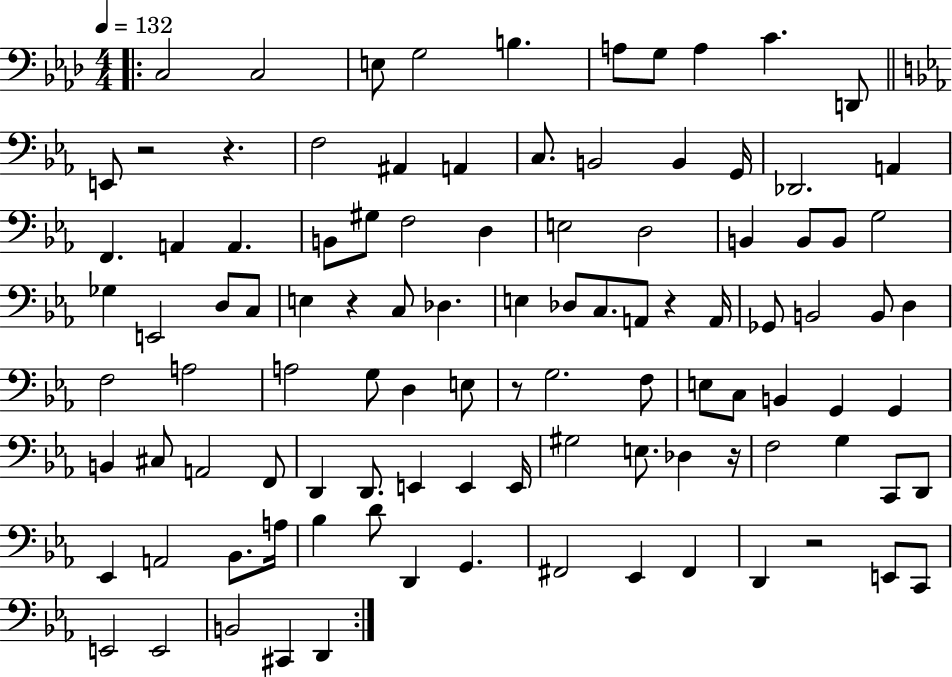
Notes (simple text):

C3/h C3/h E3/e G3/h B3/q. A3/e G3/e A3/q C4/q. D2/e E2/e R/h R/q. F3/h A#2/q A2/q C3/e. B2/h B2/q G2/s Db2/h. A2/q F2/q. A2/q A2/q. B2/e G#3/e F3/h D3/q E3/h D3/h B2/q B2/e B2/e G3/h Gb3/q E2/h D3/e C3/e E3/q R/q C3/e Db3/q. E3/q Db3/e C3/e. A2/e R/q A2/s Gb2/e B2/h B2/e D3/q F3/h A3/h A3/h G3/e D3/q E3/e R/e G3/h. F3/e E3/e C3/e B2/q G2/q G2/q B2/q C#3/e A2/h F2/e D2/q D2/e. E2/q E2/q E2/s G#3/h E3/e. Db3/q R/s F3/h G3/q C2/e D2/e Eb2/q A2/h Bb2/e. A3/s Bb3/q D4/e D2/q G2/q. F#2/h Eb2/q F#2/q D2/q R/h E2/e C2/e E2/h E2/h B2/h C#2/q D2/q